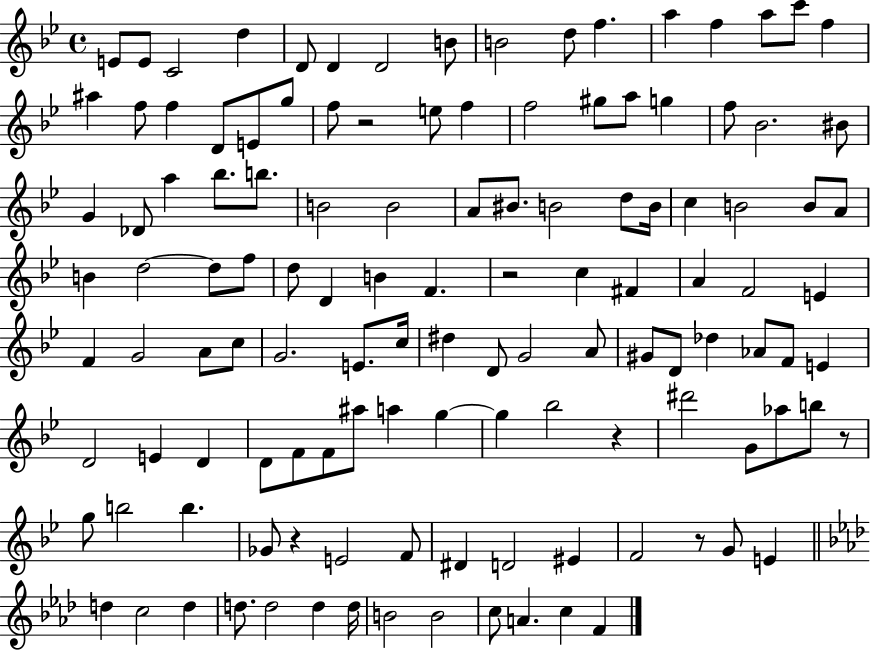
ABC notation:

X:1
T:
M:C
L:1/8
K:Bb
=E =E C4 d2 | D D2 D4 =B | =B4 d f3 | a2 f2 a c' f2 |
^a2 f f2 D =E g | f z4 =e f2 | f4 ^g a =g2 | f B6 ^B |
G2 _D a2 b3/2 =b3/2 | =B4 =B4 | A ^B3/2 =B4 d =B/2 | c2 =B4 =B A |
=B2 d4- d f | d D2 =B2 F3 | z4 c2 ^F2 | A2 F4 =E2 |
F2 G4 A c | G6 =E3/2 c/2 | ^d2 =D G4 A | ^G D _d2 _A F =E2 |
D4 =E2 D2 | D F F ^a =a2 g2- | g2 b4 z2 | ^d'4 G _a =b z |
g =b4 =b3 | _G z2 =E4 F | ^D2 =D4 ^E2 | F4 z G =E2 ||
K:Ab
=d2 c4 =d2 | =d3/2 =d4 =d2 =d/2 | =B4 =B4 | c =A3 c2 F2 |]